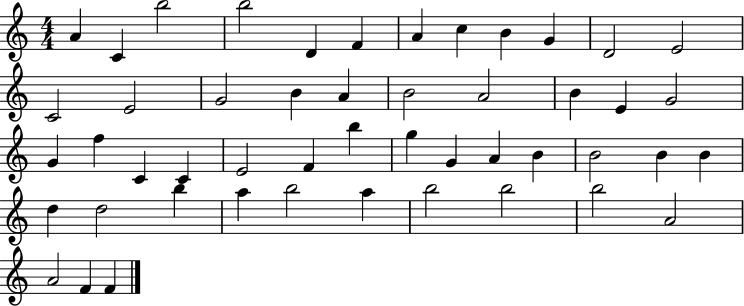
{
  \clef treble
  \numericTimeSignature
  \time 4/4
  \key c \major
  a'4 c'4 b''2 | b''2 d'4 f'4 | a'4 c''4 b'4 g'4 | d'2 e'2 | \break c'2 e'2 | g'2 b'4 a'4 | b'2 a'2 | b'4 e'4 g'2 | \break g'4 f''4 c'4 c'4 | e'2 f'4 b''4 | g''4 g'4 a'4 b'4 | b'2 b'4 b'4 | \break d''4 d''2 b''4 | a''4 b''2 a''4 | b''2 b''2 | b''2 a'2 | \break a'2 f'4 f'4 | \bar "|."
}